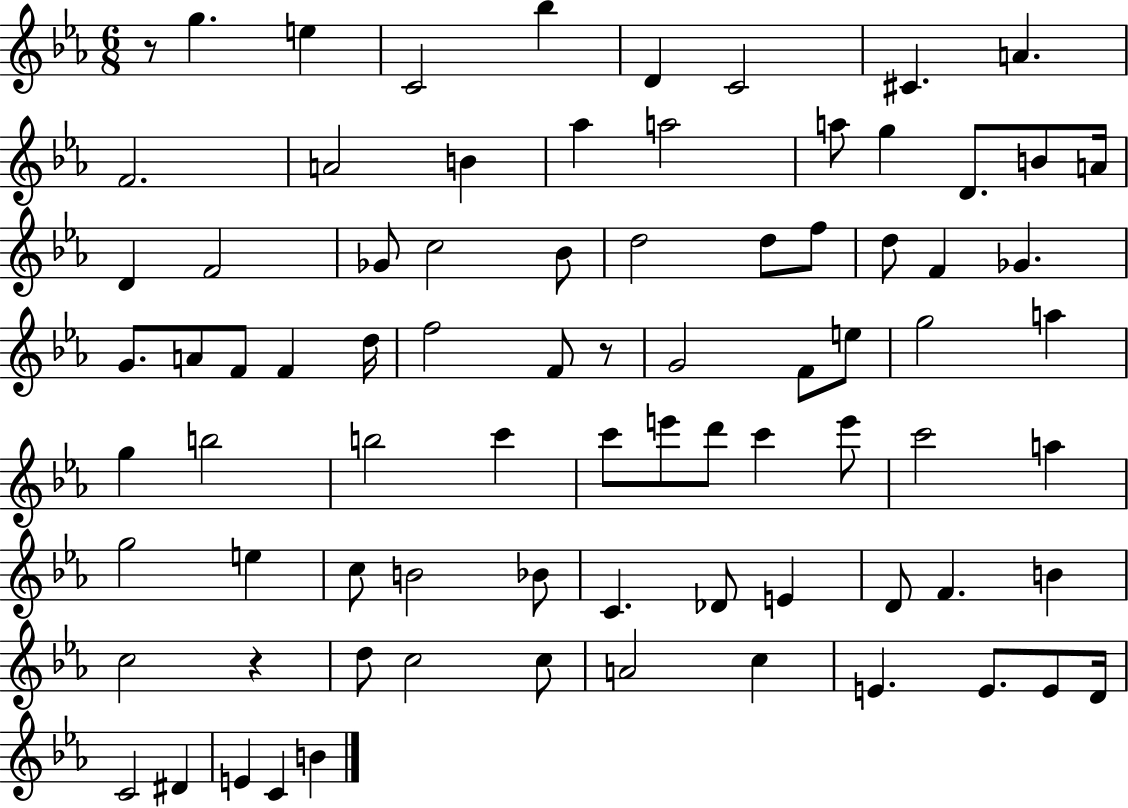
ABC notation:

X:1
T:
M:6/8
L:1/8
K:Eb
z g3 =e2 | C4 b2 | D2 C4 | ^C3 =A3 |
F6 | =A4 =B2 | a2 =a4 | =a g2 D3/2 =B =A/2 |
D2 F4 | _G c4 B | d4 d f | d F2 _G3 |
G3/2 =A F F2 d/2 | f4 F z | G4 F =e | g4 =a2 |
g2 =b4 | =b4 c'2 | c' =e' d' c'2 =e' | c'4 =a2 |
g4 =e2 | c =B4 _B | C3 _D =E2 | D F3 =B2 |
c4 z2 | d c4 c | =A4 c2 | =E3 =E3/2 =E D/2 |
C4 ^D2 | =E2 C2 =B2 |]